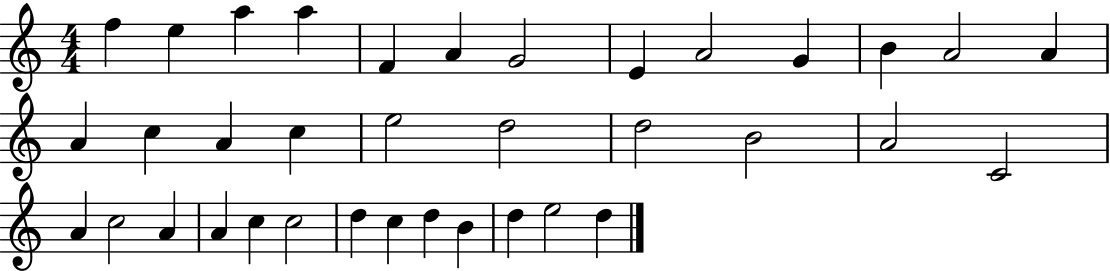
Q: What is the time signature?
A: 4/4